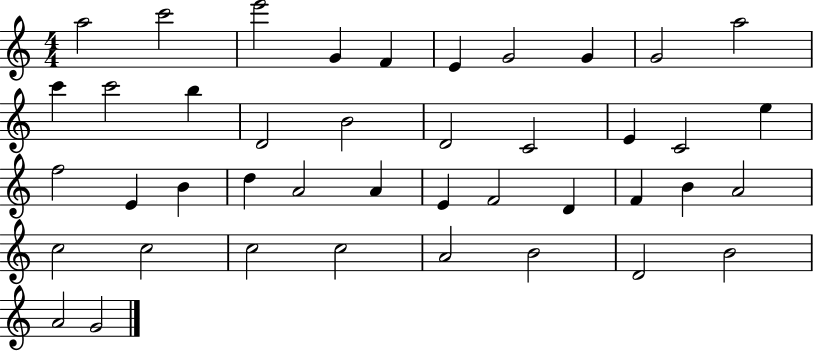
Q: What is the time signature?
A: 4/4